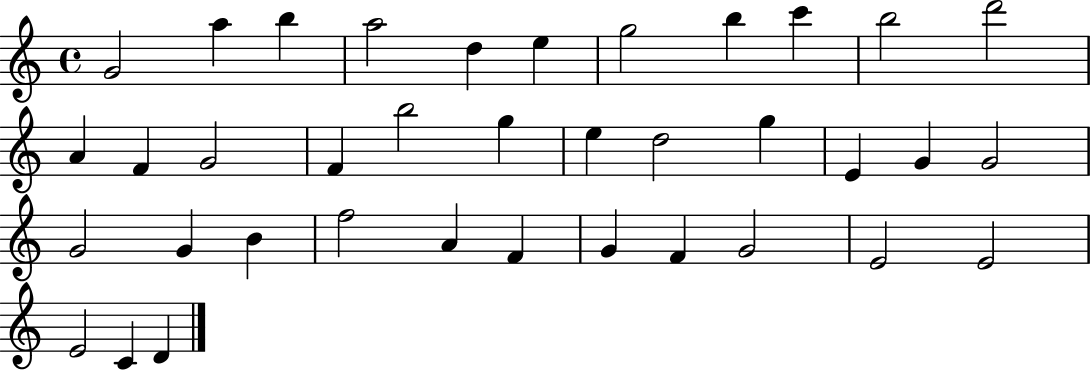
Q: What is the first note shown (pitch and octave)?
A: G4